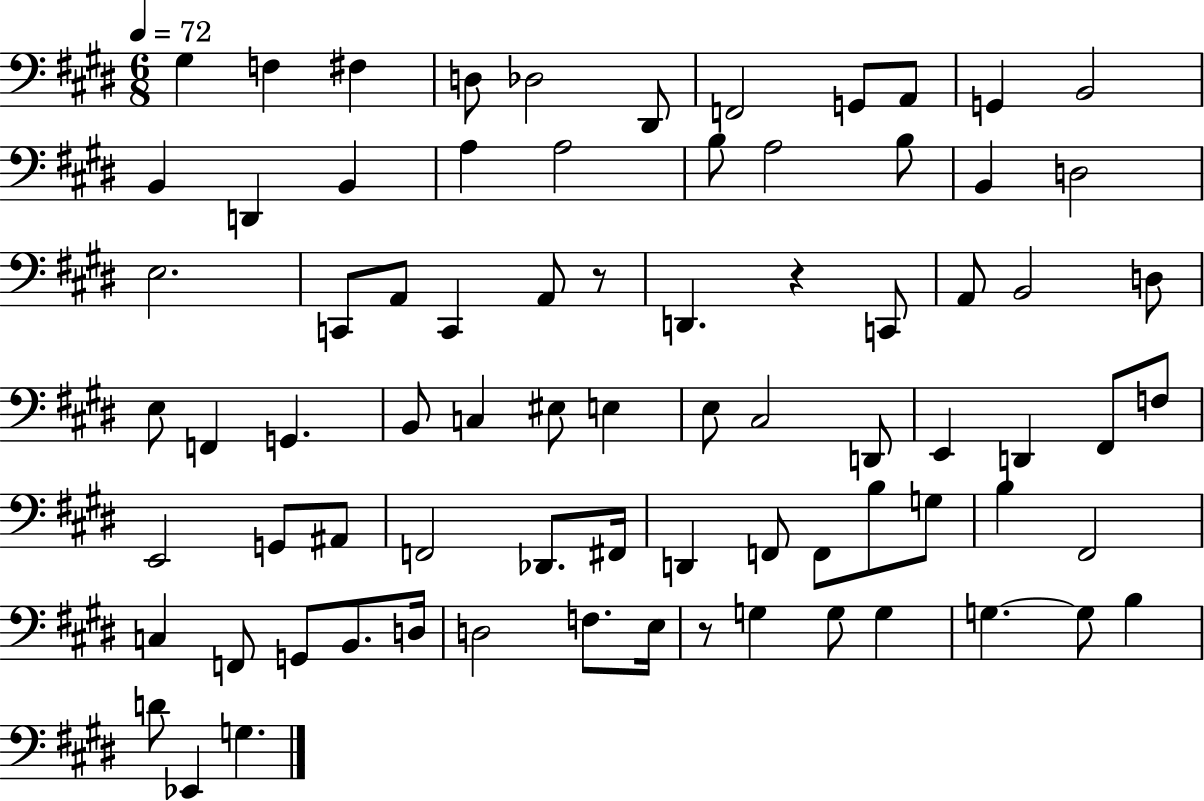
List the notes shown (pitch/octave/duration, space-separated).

G#3/q F3/q F#3/q D3/e Db3/h D#2/e F2/h G2/e A2/e G2/q B2/h B2/q D2/q B2/q A3/q A3/h B3/e A3/h B3/e B2/q D3/h E3/h. C2/e A2/e C2/q A2/e R/e D2/q. R/q C2/e A2/e B2/h D3/e E3/e F2/q G2/q. B2/e C3/q E#3/e E3/q E3/e C#3/h D2/e E2/q D2/q F#2/e F3/e E2/h G2/e A#2/e F2/h Db2/e. F#2/s D2/q F2/e F2/e B3/e G3/e B3/q F#2/h C3/q F2/e G2/e B2/e. D3/s D3/h F3/e. E3/s R/e G3/q G3/e G3/q G3/q. G3/e B3/q D4/e Eb2/q G3/q.